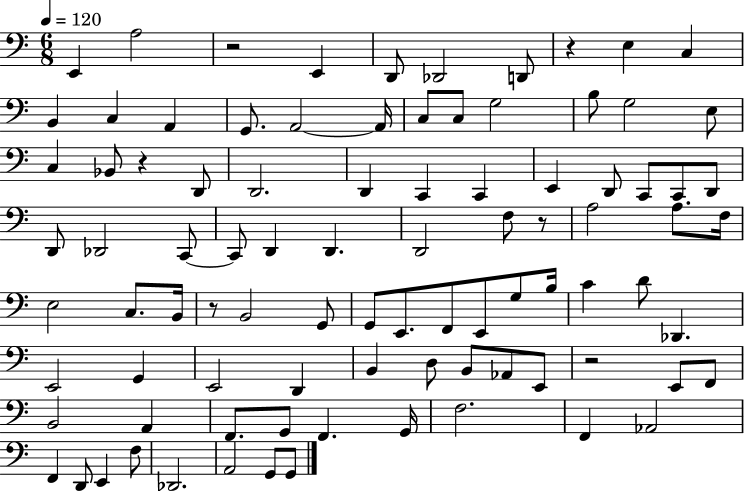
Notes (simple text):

E2/q A3/h R/h E2/q D2/e Db2/h D2/e R/q E3/q C3/q B2/q C3/q A2/q G2/e. A2/h A2/s C3/e C3/e G3/h B3/e G3/h E3/e C3/q Bb2/e R/q D2/e D2/h. D2/q C2/q C2/q E2/q D2/e C2/e C2/e D2/e D2/e Db2/h C2/e C2/e D2/q D2/q. D2/h F3/e R/e A3/h A3/e. F3/s E3/h C3/e. B2/s R/e B2/h G2/e G2/e E2/e. F2/e E2/e G3/e B3/s C4/q D4/e Db2/q. E2/h G2/q E2/h D2/q B2/q D3/e B2/e Ab2/e E2/e R/h E2/e F2/e B2/h A2/q F2/e. G2/e F2/q. G2/s F3/h. F2/q Ab2/h F2/q D2/e E2/q F3/e Db2/h. A2/h G2/e G2/e